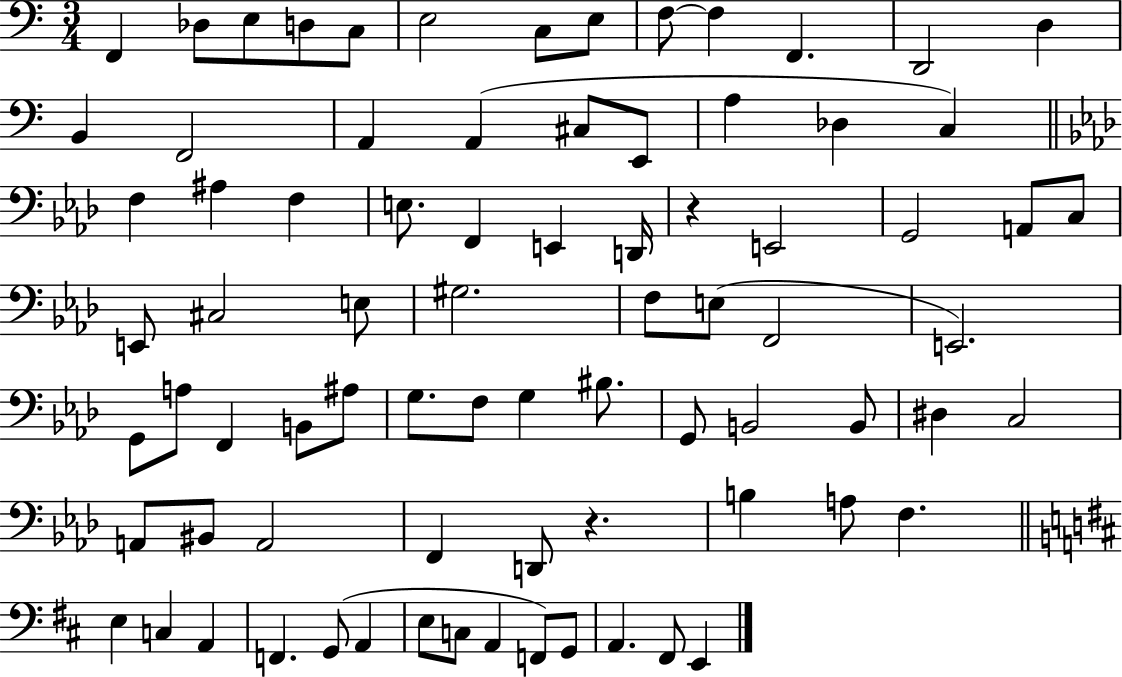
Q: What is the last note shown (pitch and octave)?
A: E2